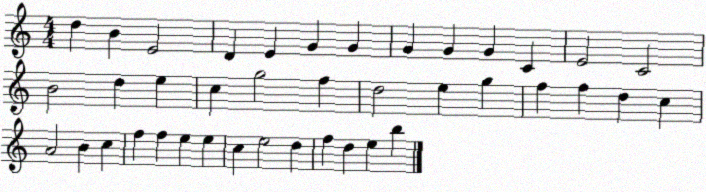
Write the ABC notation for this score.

X:1
T:
M:4/4
L:1/8
K:C
d2 B2 E4 | D2 E2 G2 G2 | G2 G2 G2 C2 | E4 C4 |
B4 d2 e2 | c2 g4 f2 | d4 e2 g2 | f2 f2 d2 c2 |
A4 B2 c2 | f2 f2 e2 e2 | c2 e4 d2 | f2 d2 e2 b2 |]